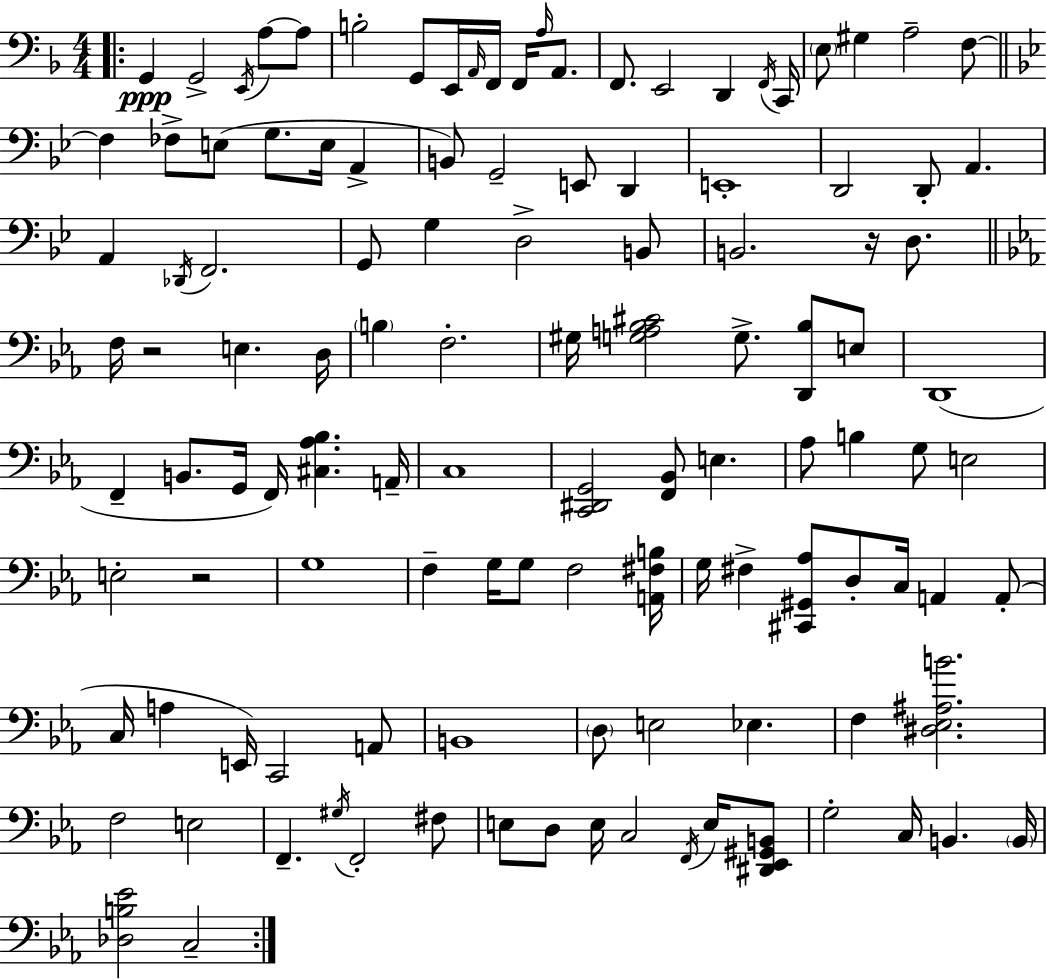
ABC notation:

X:1
T:
M:4/4
L:1/8
K:Dm clef=bass
|: !ppp!G,,2 !accent!G,,4 {/E,,/2} A,- A, | .=B,4 G,, E,,/2 {A,,/2} F,,/2 F,,/2 {A,/2} A,,3/2 | F,,3/2 E,,4 D,,2 {/F,,/2} C,,/2 | E, ^G,2 !tenuto!A,4 F,- ||
K:Bb clef=bass
F,2 !accent!_F, (=E, G,3/2 =E,/2 !accent!A,,2 | =B,,) !tenuto!G,,4 =E,, D,,2 | .=E,,8 | D,,4 .D,, A,,3 |
A,,2 {/_D,,/2} F,,6 | G,, G,2 !accent!D,4 =B,, | =B,,6 z/2 D,3/2 ||
K:Eb clef=bass
F,/2 z4 =E,3 D,/2 | =B,2 .F,6 | ^G,/2 [=G,=A,B,^C]4 !accent!=G,3/2 [D,,B,] =E, | (D,,8 |
!tenuto!F,,2 =B,,3/2 G,,/2 F,,/2) [^C,A,_B,]3 !tenuto!=A,,/2 | C,8 | [C,,^D,,G,,]4 [F,,B,,] =E,3 | A, =B,2 G, =E,4 |
.=E,4 z4 | G,8 | !tenuto!F,2 G,/2 G, F,4 [=A,,^F,=B,]/2 | G,/2 !accent!^F,2 [^C,,^G,,A,] .D, =C,/2 =A,,2 (.=A,, |
C,/2 =A,2 =E,,/2) C,,4 =A,, | =B,,8 | D, =E,4 _E,3 | F,2 [^D,E,^A,=B]6 |
F,4 =E,4 | !tenuto!F,,3 {/^G,/2} .F,,4 ^F, | =E, D, =E,/2 C,4 {/F,,/2} =E,/2 [^D,,_E,,^G,,=B,,] | .G,4 C,/2 =B,,3 =B,,/2 |
[_D,=B,E]4 !tenuto!C,4 :|